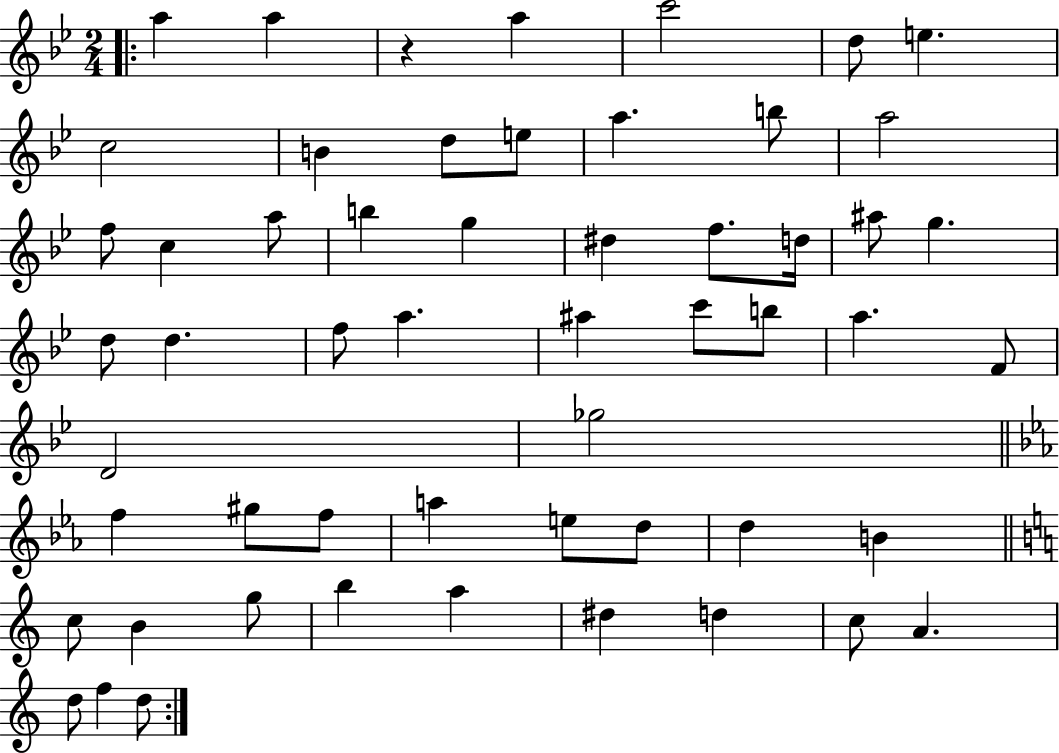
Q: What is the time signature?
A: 2/4